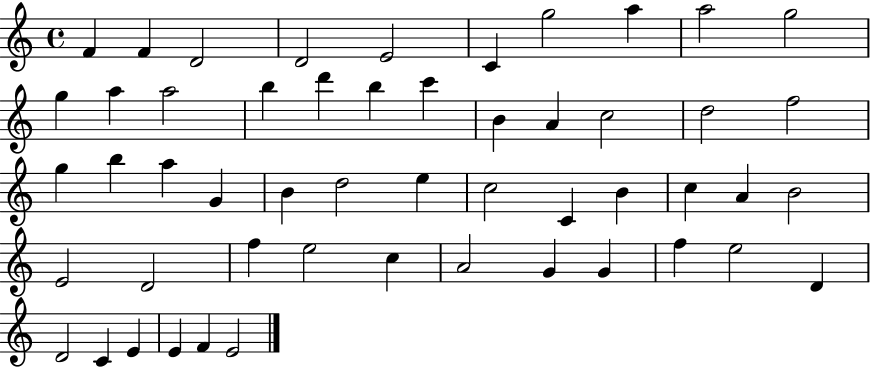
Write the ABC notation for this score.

X:1
T:
M:C
L:1/8
K:C
F2 F2 D4 | D4 E4 | C2 g4 a2 | a4 g4 |
g2 a2 a4 | b2 d'2 b2 c'2 | B2 A2 c4 | d4 f4 |
g2 b2 a2 G2 | B2 d4 e2 | c4 C2 B2 | c2 A2 B4 |
E4 D4 | f2 e4 c2 | A4 G2 G2 | f2 e4 D2 |
D4 C2 E2 | E2 F2 E4 |]